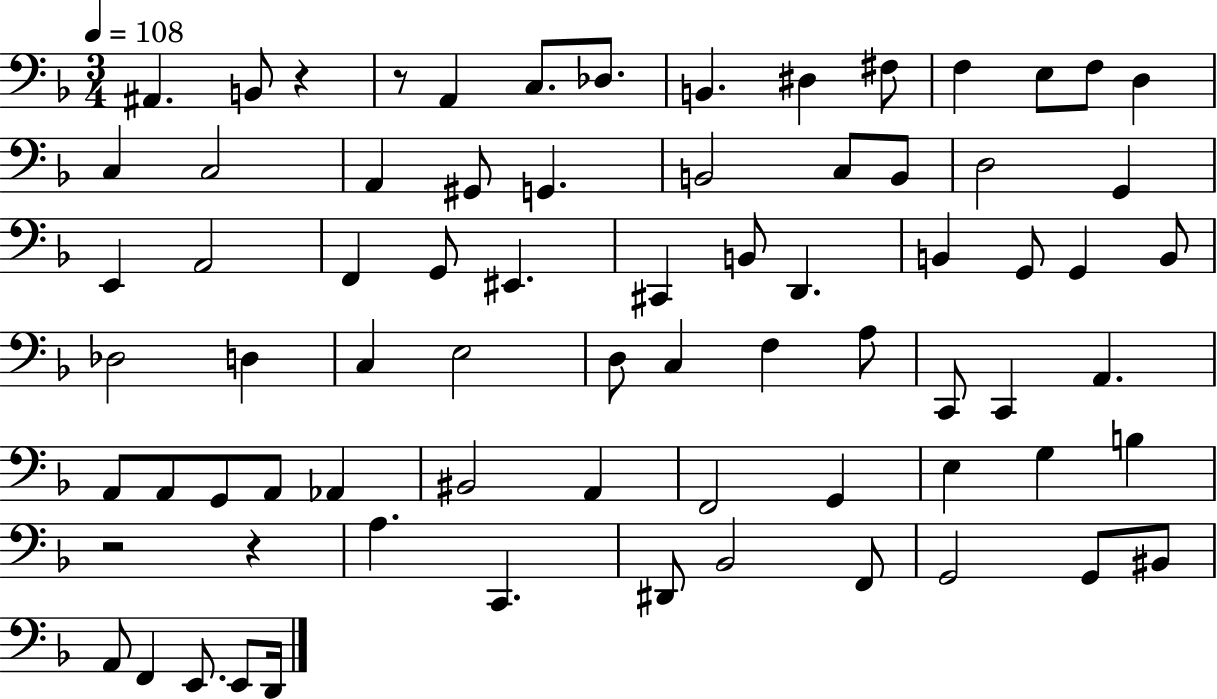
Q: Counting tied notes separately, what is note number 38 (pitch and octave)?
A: E3